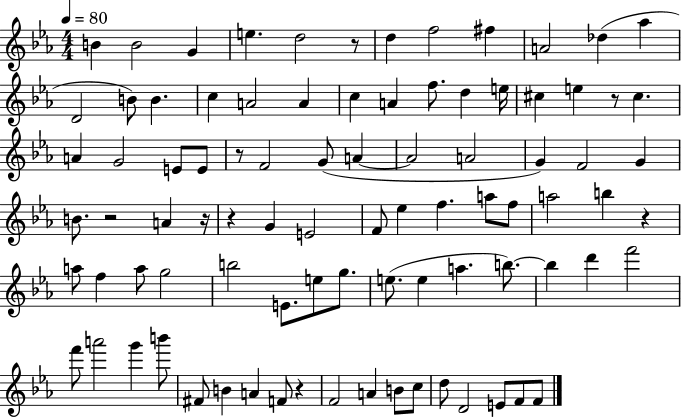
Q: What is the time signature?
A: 4/4